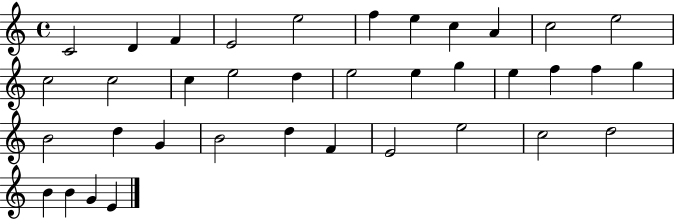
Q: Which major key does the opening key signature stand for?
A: C major